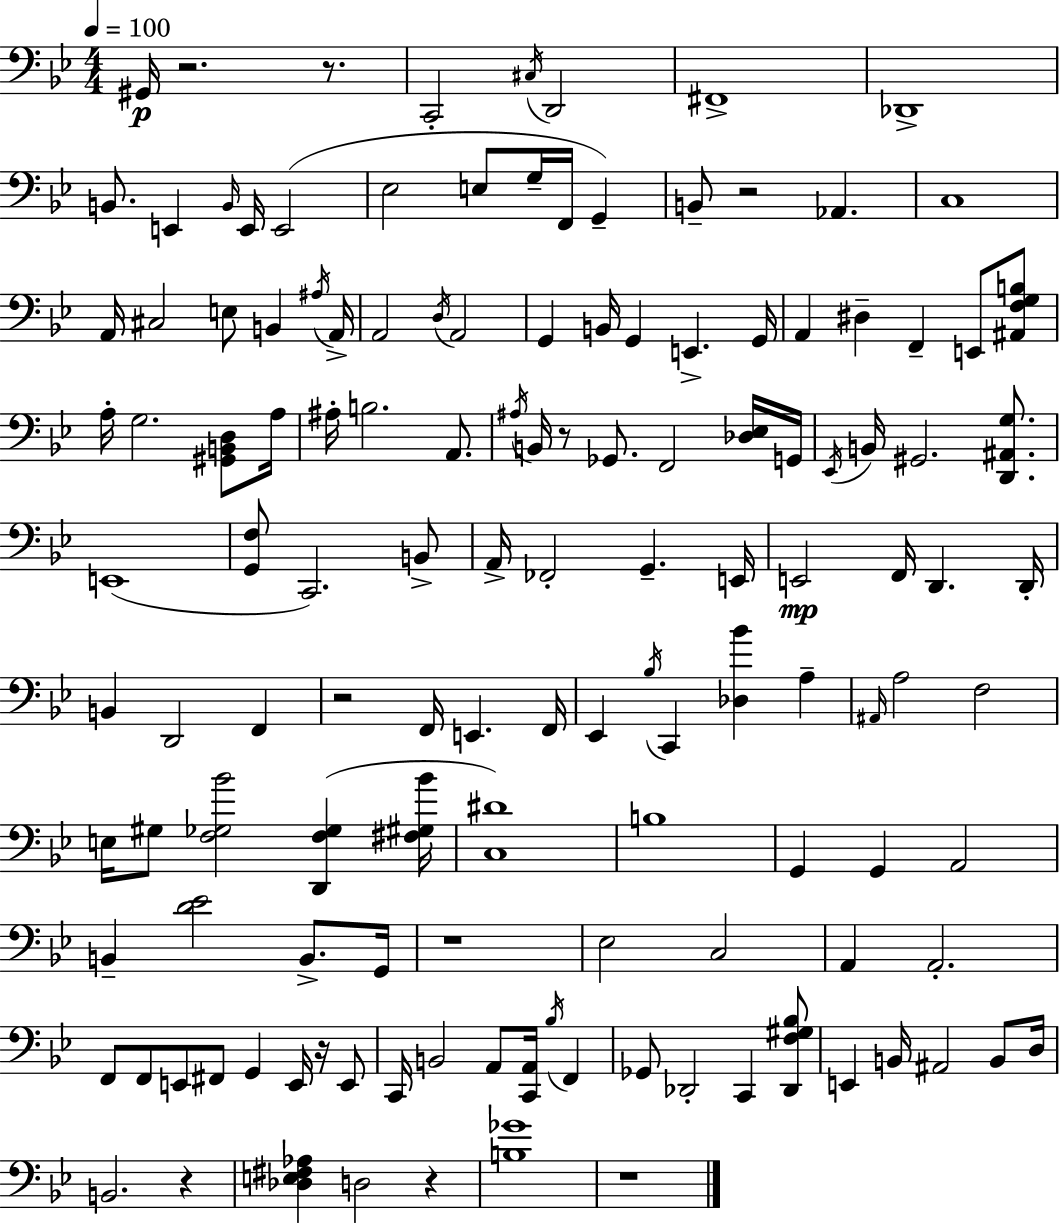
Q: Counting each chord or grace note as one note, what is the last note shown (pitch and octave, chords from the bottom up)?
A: [B3,Gb4]